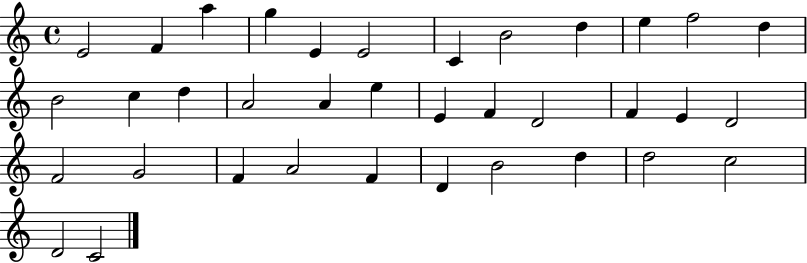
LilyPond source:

{
  \clef treble
  \time 4/4
  \defaultTimeSignature
  \key c \major
  e'2 f'4 a''4 | g''4 e'4 e'2 | c'4 b'2 d''4 | e''4 f''2 d''4 | \break b'2 c''4 d''4 | a'2 a'4 e''4 | e'4 f'4 d'2 | f'4 e'4 d'2 | \break f'2 g'2 | f'4 a'2 f'4 | d'4 b'2 d''4 | d''2 c''2 | \break d'2 c'2 | \bar "|."
}